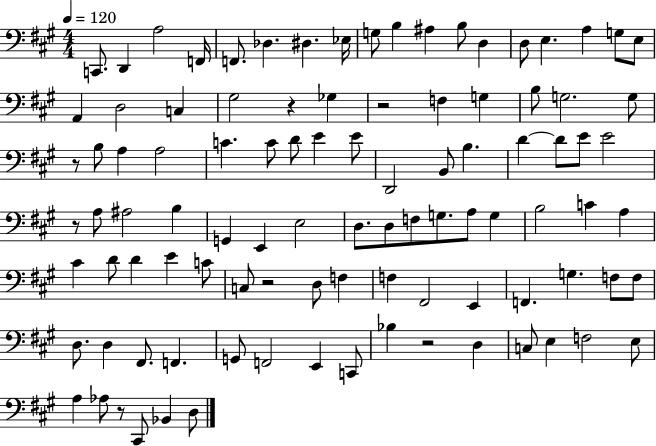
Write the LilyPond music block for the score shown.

{
  \clef bass
  \numericTimeSignature
  \time 4/4
  \key a \major
  \tempo 4 = 120
  c,8. d,4 a2 f,16 | f,8. des4. dis4. ees16 | g8 b4 ais4 b8 d4 | d8 e4. a4 g8 e8 | \break a,4 d2 c4 | gis2 r4 ges4 | r2 f4 g4 | b8 g2. g8 | \break r8 b8 a4 a2 | c'4. c'8 d'8 e'4 e'8 | d,2 b,8 b4. | d'4~ d'8 e'8 e'2 | \break r8 a8 ais2 b4 | g,4 e,4 e2 | d8. d8 f8 g8. a8 g4 | b2 c'4 a4 | \break cis'4 d'8 d'4 e'4 c'8 | c8 r2 d8 f4 | f4 fis,2 e,4 | f,4. g4. f8 f8 | \break d8. d4 fis,8. f,4. | g,8 f,2 e,4 c,8 | bes4 r2 d4 | c8 e4 f2 e8 | \break a4 aes8 r8 cis,8 bes,4 d8 | \bar "|."
}